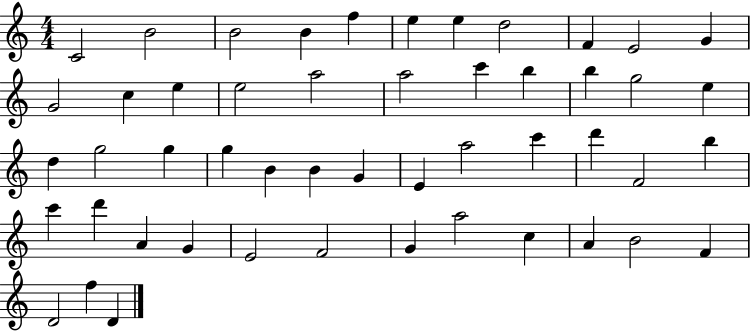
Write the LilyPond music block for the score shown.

{
  \clef treble
  \numericTimeSignature
  \time 4/4
  \key c \major
  c'2 b'2 | b'2 b'4 f''4 | e''4 e''4 d''2 | f'4 e'2 g'4 | \break g'2 c''4 e''4 | e''2 a''2 | a''2 c'''4 b''4 | b''4 g''2 e''4 | \break d''4 g''2 g''4 | g''4 b'4 b'4 g'4 | e'4 a''2 c'''4 | d'''4 f'2 b''4 | \break c'''4 d'''4 a'4 g'4 | e'2 f'2 | g'4 a''2 c''4 | a'4 b'2 f'4 | \break d'2 f''4 d'4 | \bar "|."
}